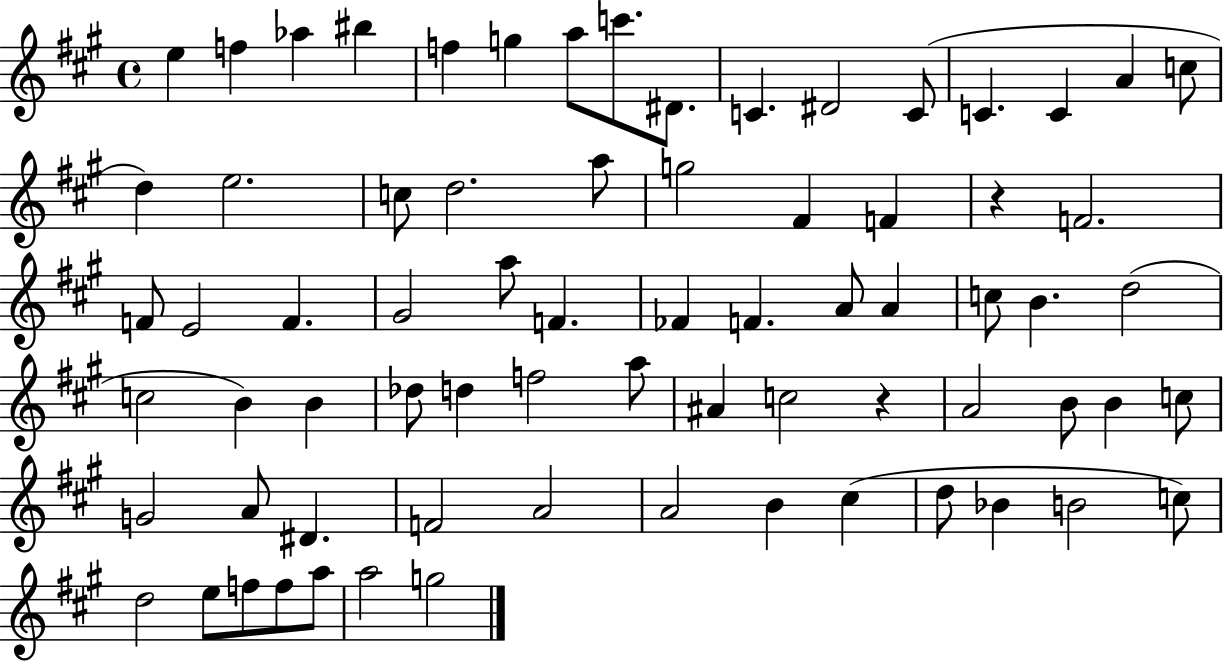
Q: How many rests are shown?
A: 2